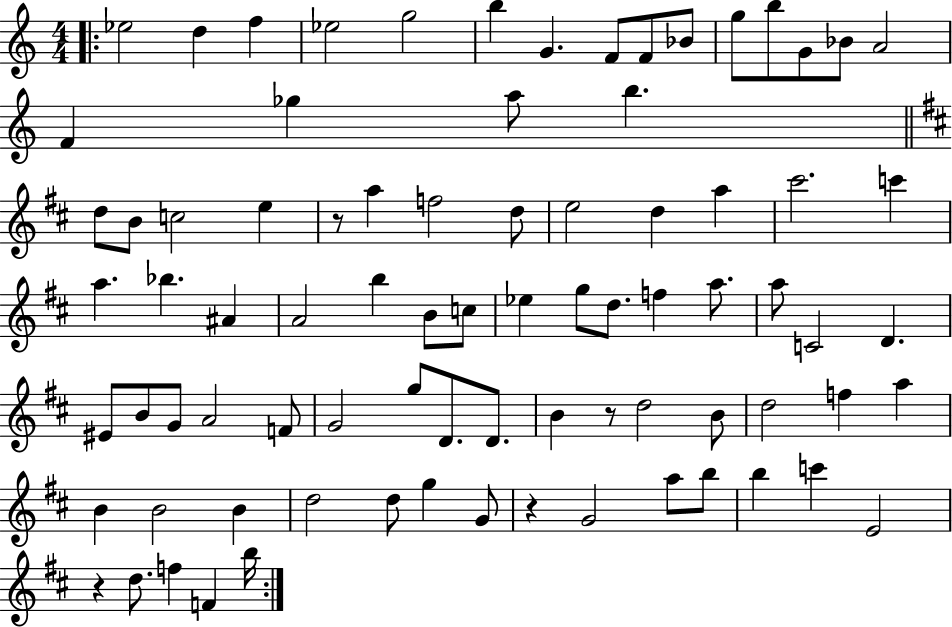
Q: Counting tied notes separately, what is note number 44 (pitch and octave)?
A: A5